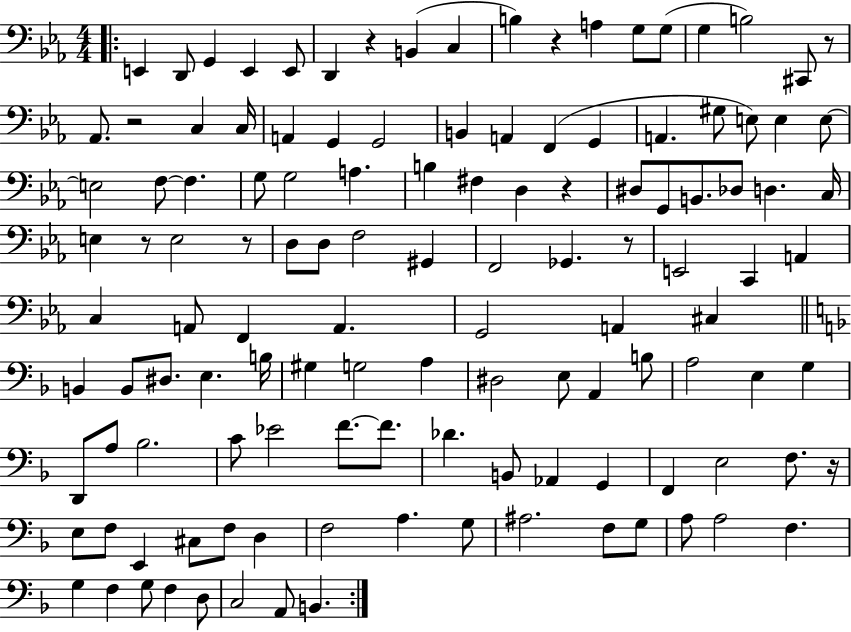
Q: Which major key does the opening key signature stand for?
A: Eb major